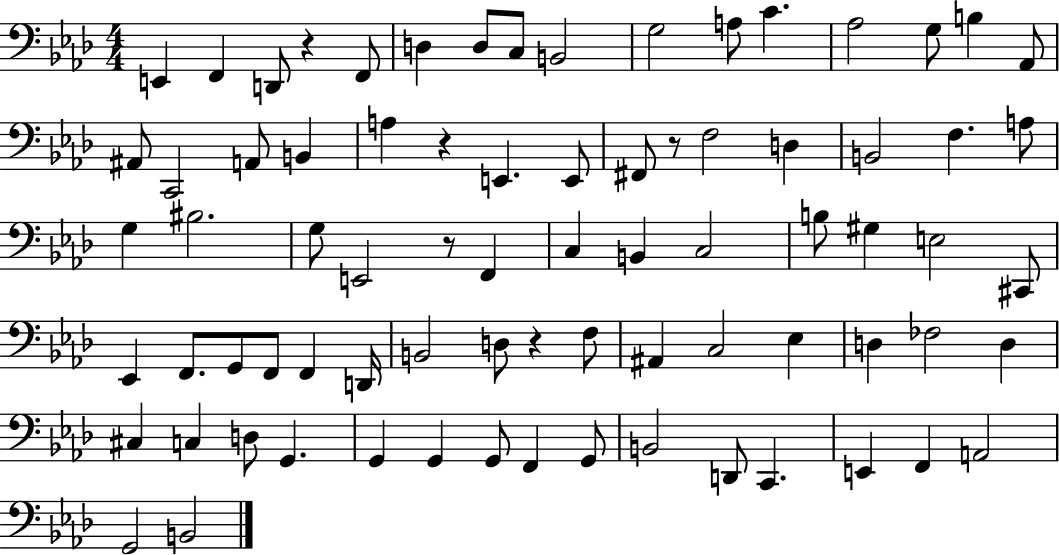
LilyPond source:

{
  \clef bass
  \numericTimeSignature
  \time 4/4
  \key aes \major
  e,4 f,4 d,8 r4 f,8 | d4 d8 c8 b,2 | g2 a8 c'4. | aes2 g8 b4 aes,8 | \break ais,8 c,2 a,8 b,4 | a4 r4 e,4. e,8 | fis,8 r8 f2 d4 | b,2 f4. a8 | \break g4 bis2. | g8 e,2 r8 f,4 | c4 b,4 c2 | b8 gis4 e2 cis,8 | \break ees,4 f,8. g,8 f,8 f,4 d,16 | b,2 d8 r4 f8 | ais,4 c2 ees4 | d4 fes2 d4 | \break cis4 c4 d8 g,4. | g,4 g,4 g,8 f,4 g,8 | b,2 d,8 c,4. | e,4 f,4 a,2 | \break g,2 b,2 | \bar "|."
}